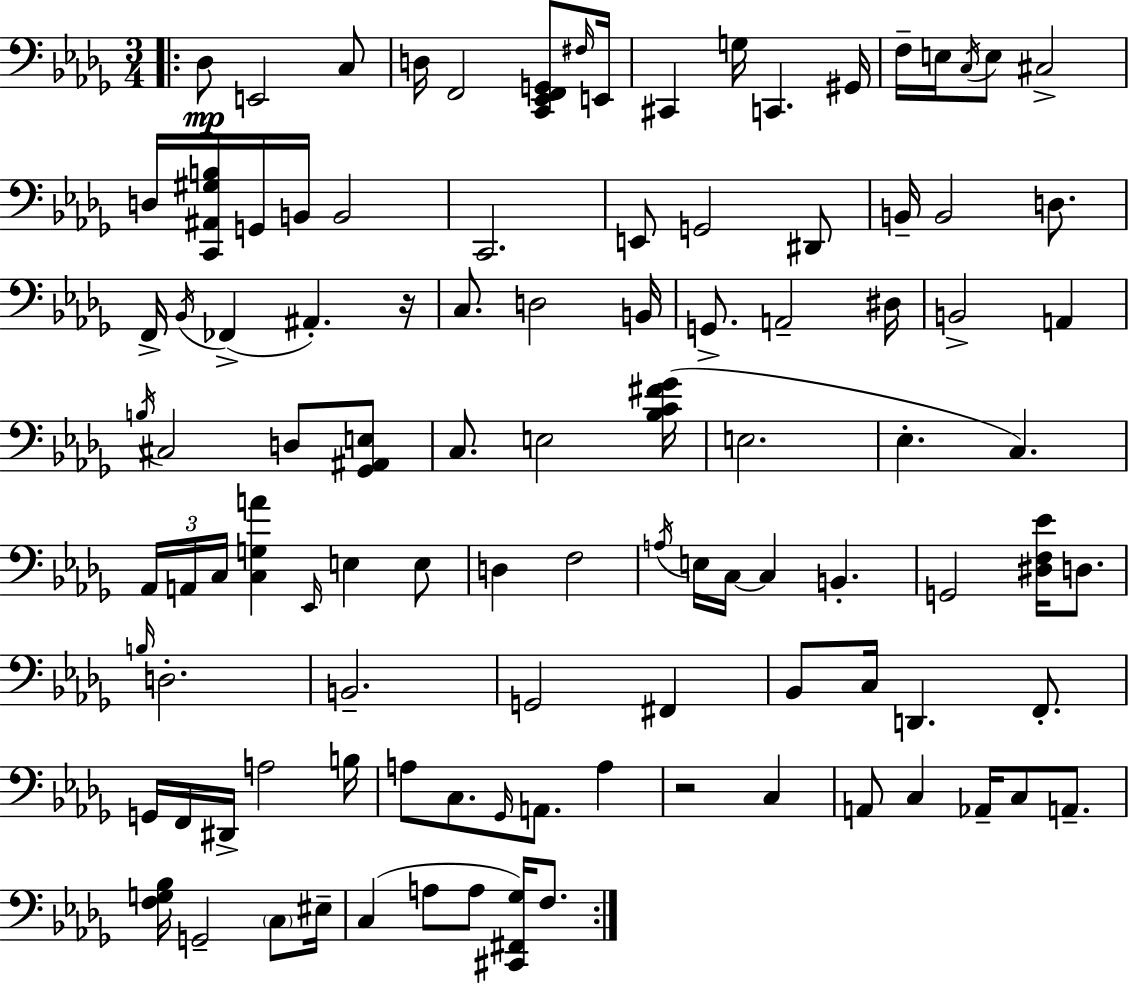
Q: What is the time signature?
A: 3/4